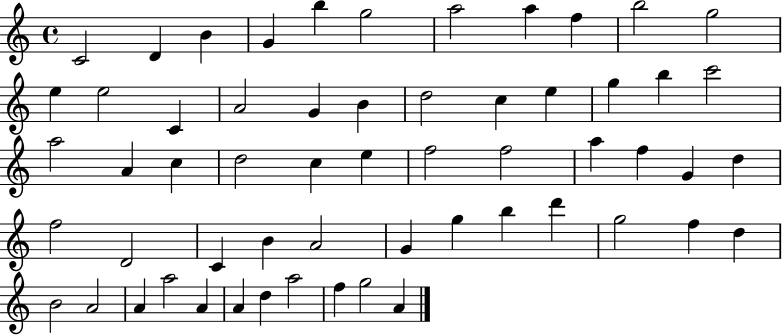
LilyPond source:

{
  \clef treble
  \time 4/4
  \defaultTimeSignature
  \key c \major
  c'2 d'4 b'4 | g'4 b''4 g''2 | a''2 a''4 f''4 | b''2 g''2 | \break e''4 e''2 c'4 | a'2 g'4 b'4 | d''2 c''4 e''4 | g''4 b''4 c'''2 | \break a''2 a'4 c''4 | d''2 c''4 e''4 | f''2 f''2 | a''4 f''4 g'4 d''4 | \break f''2 d'2 | c'4 b'4 a'2 | g'4 g''4 b''4 d'''4 | g''2 f''4 d''4 | \break b'2 a'2 | a'4 a''2 a'4 | a'4 d''4 a''2 | f''4 g''2 a'4 | \break \bar "|."
}